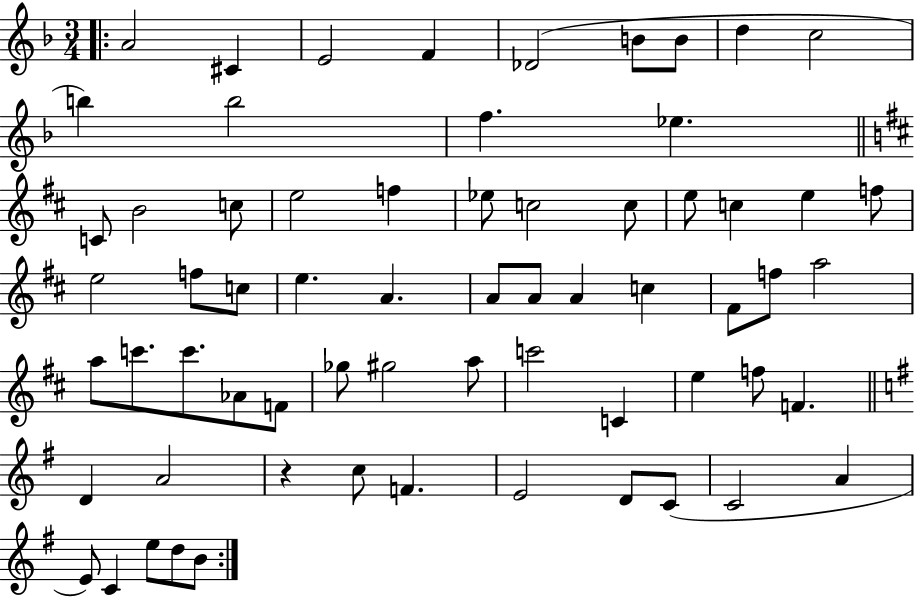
{
  \clef treble
  \numericTimeSignature
  \time 3/4
  \key f \major
  \repeat volta 2 { \bar ".|:" a'2 cis'4 | e'2 f'4 | des'2( b'8 b'8 | d''4 c''2 | \break b''4) b''2 | f''4. ees''4. | \bar "||" \break \key d \major c'8 b'2 c''8 | e''2 f''4 | ees''8 c''2 c''8 | e''8 c''4 e''4 f''8 | \break e''2 f''8 c''8 | e''4. a'4. | a'8 a'8 a'4 c''4 | fis'8 f''8 a''2 | \break a''8 c'''8. c'''8. aes'8 f'8 | ges''8 gis''2 a''8 | c'''2 c'4 | e''4 f''8 f'4. | \break \bar "||" \break \key e \minor d'4 a'2 | r4 c''8 f'4. | e'2 d'8 c'8( | c'2 a'4 | \break e'8) c'4 e''8 d''8 b'8 | }
}